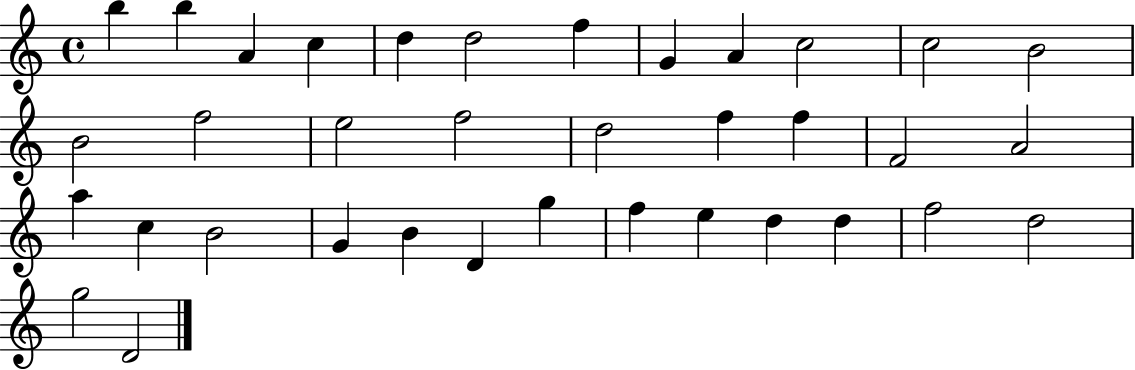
B5/q B5/q A4/q C5/q D5/q D5/h F5/q G4/q A4/q C5/h C5/h B4/h B4/h F5/h E5/h F5/h D5/h F5/q F5/q F4/h A4/h A5/q C5/q B4/h G4/q B4/q D4/q G5/q F5/q E5/q D5/q D5/q F5/h D5/h G5/h D4/h